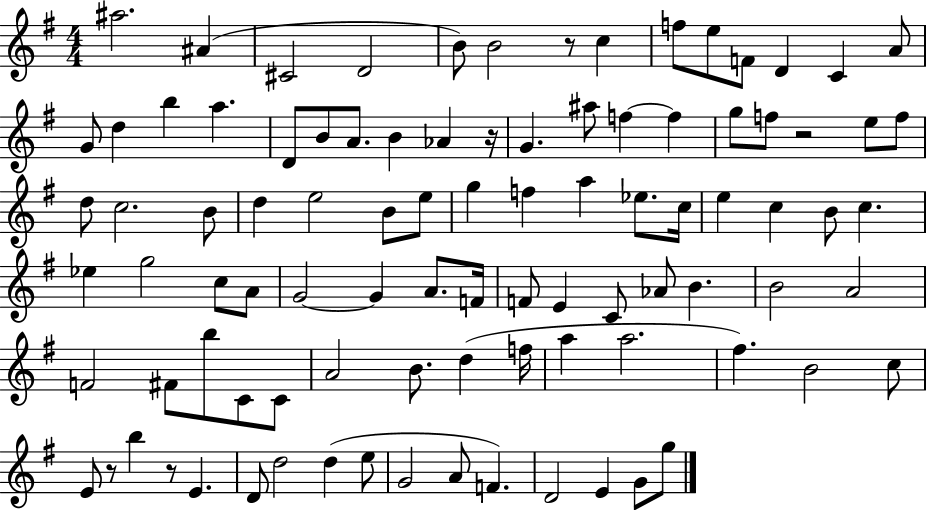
{
  \clef treble
  \numericTimeSignature
  \time 4/4
  \key g \major
  ais''2. ais'4( | cis'2 d'2 | b'8) b'2 r8 c''4 | f''8 e''8 f'8 d'4 c'4 a'8 | \break g'8 d''4 b''4 a''4. | d'8 b'8 a'8. b'4 aes'4 r16 | g'4. ais''8 f''4~ f''4 | g''8 f''8 r2 e''8 f''8 | \break d''8 c''2. b'8 | d''4 e''2 b'8 e''8 | g''4 f''4 a''4 ees''8. c''16 | e''4 c''4 b'8 c''4. | \break ees''4 g''2 c''8 a'8 | g'2~ g'4 a'8. f'16 | f'8 e'4 c'8 aes'8 b'4. | b'2 a'2 | \break f'2 fis'8 b''8 c'8 c'8 | a'2 b'8. d''4( f''16 | a''4 a''2. | fis''4.) b'2 c''8 | \break e'8 r8 b''4 r8 e'4. | d'8 d''2 d''4( e''8 | g'2 a'8 f'4.) | d'2 e'4 g'8 g''8 | \break \bar "|."
}